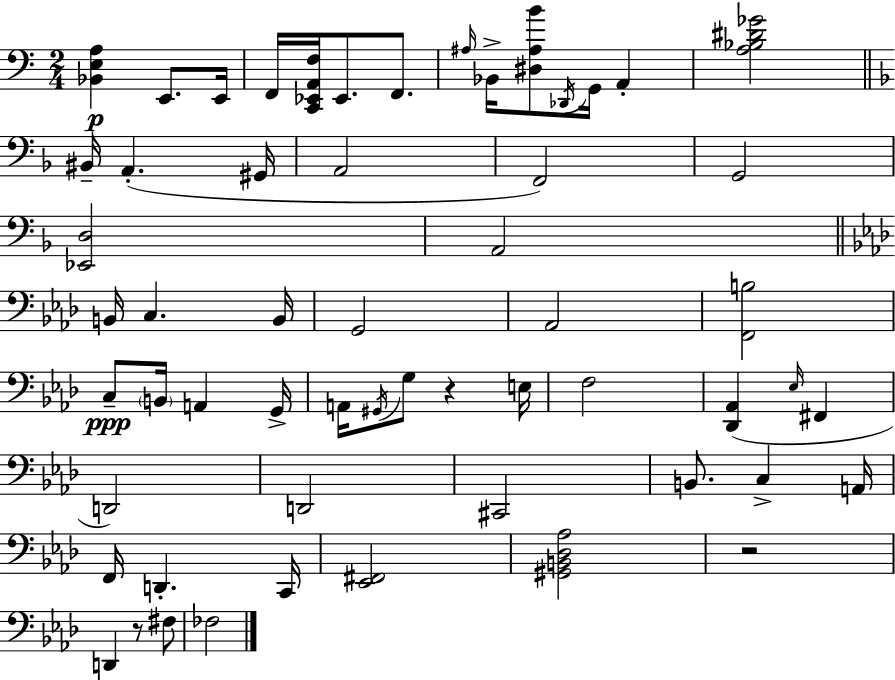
[Bb2,E3,A3]/q E2/e. E2/s F2/s [C2,Eb2,A2,F3]/s Eb2/e. F2/e. {A#3/s} Bb2/s [D#3,A#3,B4]/e {Db2/s} G2/s A2/q [A3,Bb3,D#4,Gb4]/h B#2/s A2/q. G#2/s A2/h F2/h G2/h [Eb2,D3]/h A2/h B2/s C3/q. B2/s G2/h Ab2/h [F2,B3]/h C3/e B2/s A2/q G2/s A2/s {G#2/s} G3/e R/q E3/s F3/h [Db2,Ab2]/q {Eb3/s} F#2/q D2/h D2/h C#2/h B2/e. C3/q A2/s F2/s D2/q. C2/s [Eb2,F#2]/h [G#2,B2,Db3,Ab3]/h R/h D2/q R/e F#3/e Fb3/h